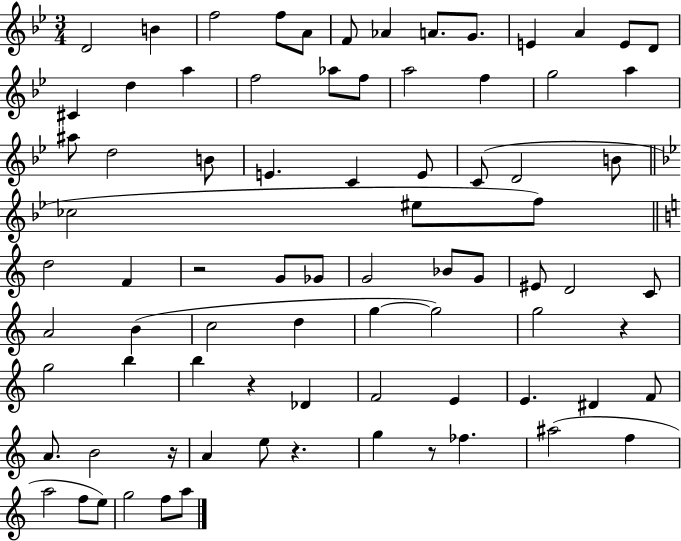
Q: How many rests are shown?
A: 6